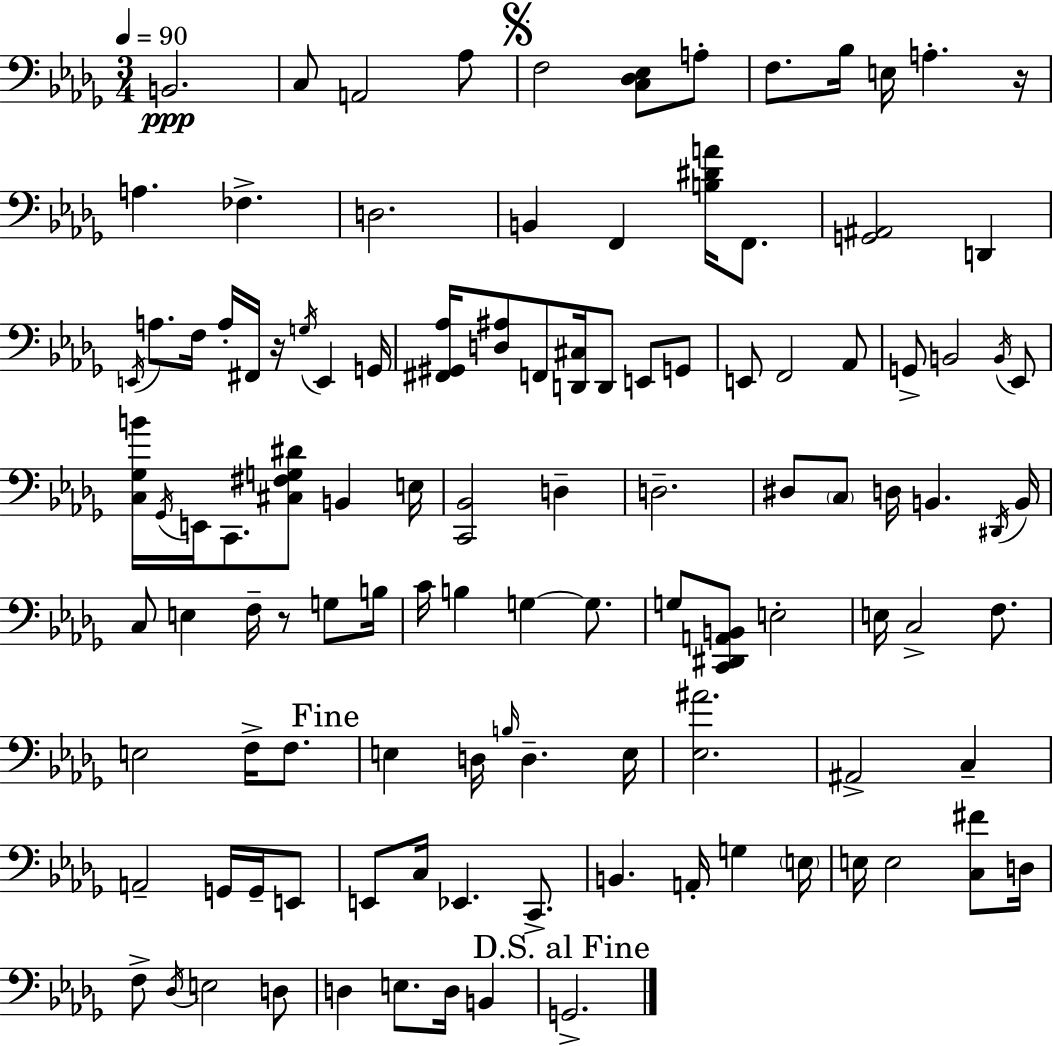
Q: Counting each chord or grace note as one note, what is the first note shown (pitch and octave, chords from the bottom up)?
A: B2